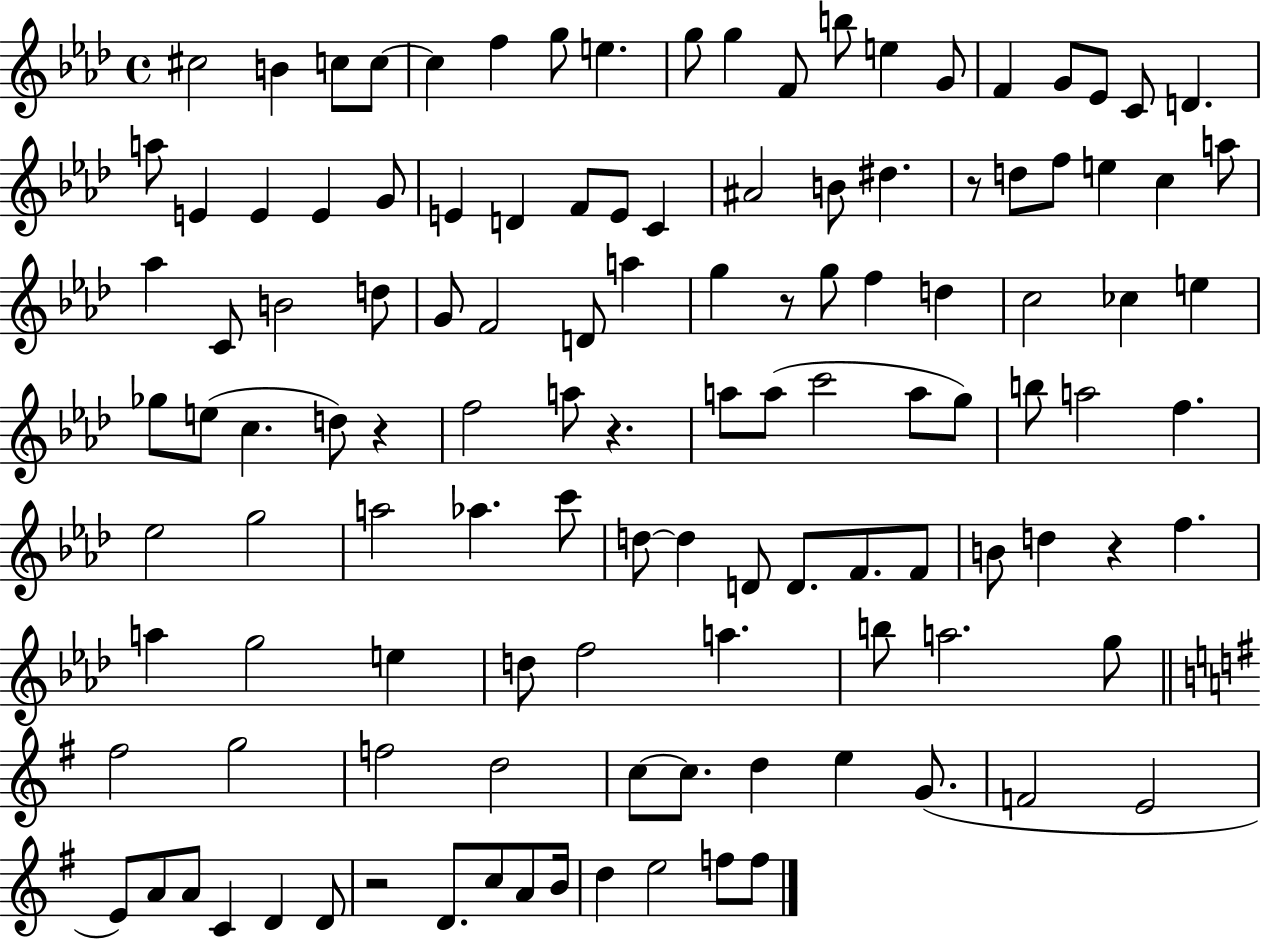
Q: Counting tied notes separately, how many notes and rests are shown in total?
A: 120